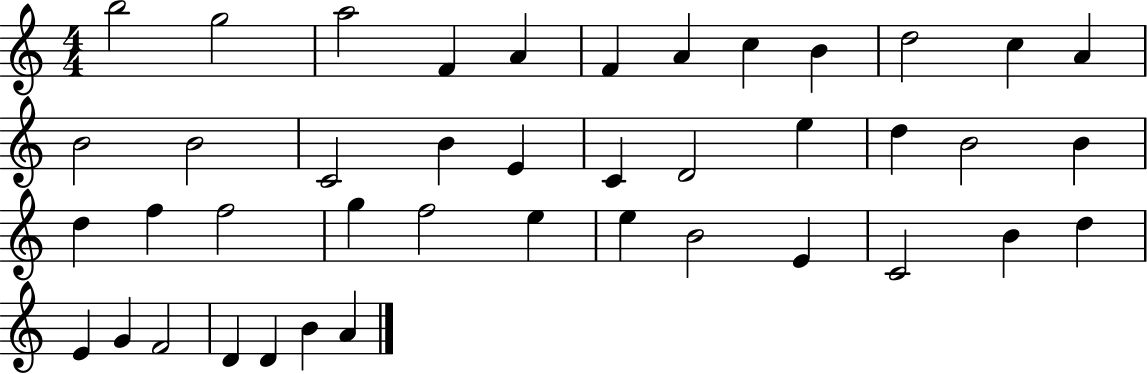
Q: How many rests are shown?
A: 0